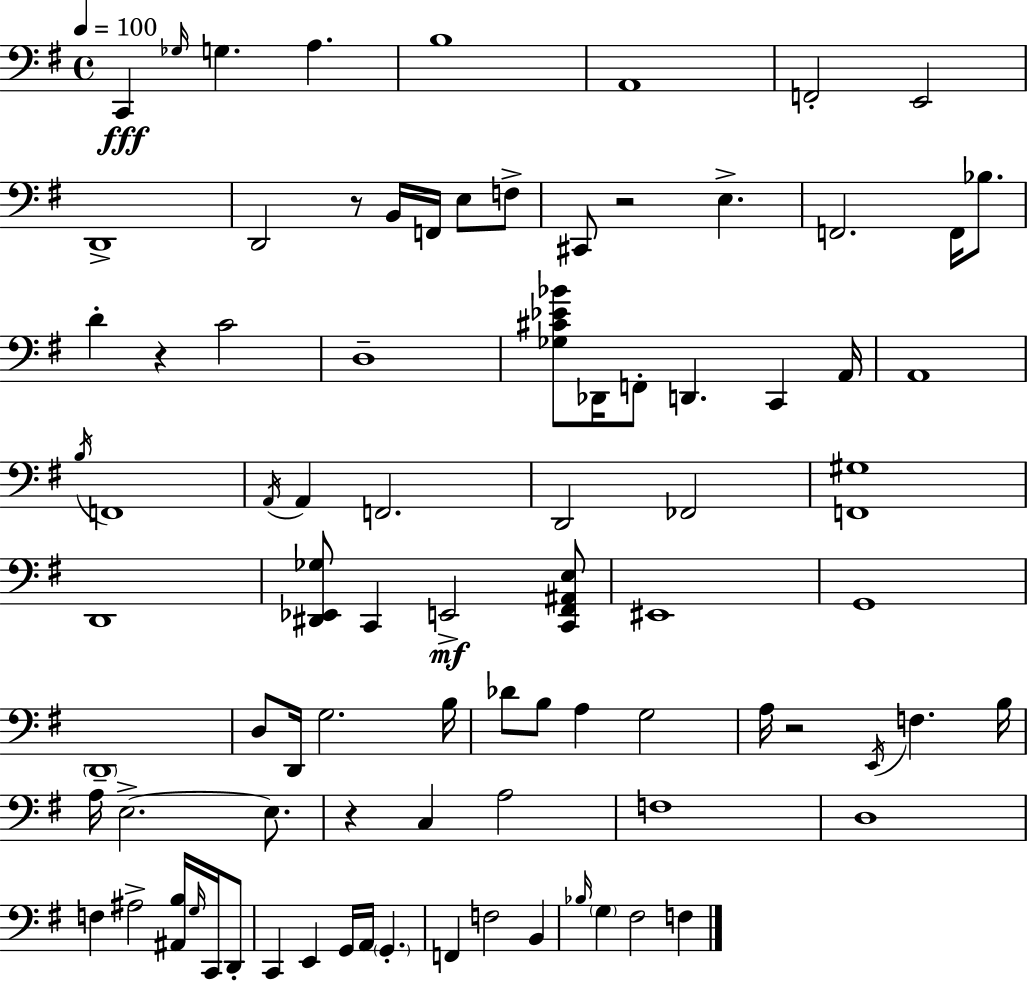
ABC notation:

X:1
T:
M:C
L:1/8
Q:1/4=100
K:G clef=bass
!fff!C,,2 {_G,/2} =G,3 A,3 | B,8 | A,,8 | .=F,,4 E,,4 |
!accent!D,,8 | D,,4 z B,,/2 =F,,/2 E, !accent!=F, | ^C,, z4 !accent!E,3 | =F,,6 =F,,/2 _B,3/2 |
.D2 z2 C4 | !tenuto!D,8 | [_G,^C_E_B] _D,,/2 .=F,, =D,,3 =C,,2 A,,/2 | A,,8 |
{/B,/2} =F,,8 | {/A,,/2} A,,2 =F,,6 | D,,4 _F,,4 | [=F,,^G,]8 |
D,,8 | [^D,,_E,,_G,] C,,2 !mf!!accent!=E,,4 [C,,F,,^A,,=E,] | ^E,,8 | G,,8 |
!tenuto!D,,8 | D, D,,/2 G,6 B,/2 | _D B, A,2 G,4 | A,/2 z4 {/E,,/2} =F,3 B,/2 |
A,/2 !accent!E,6- E,3/2 | z2 C,2 A,4 | =F,8 | D,8 |
=F,2 !accent!^A,4 [^A,,B,]/2 {G,/2} C,,/2 .D,, | C,,2 E,,2 G,,/2 A,,/2 .G,,3 | =F,,2 =F,4 B,,2 | {_B,/2} G,2 F,4 =F,2 |]